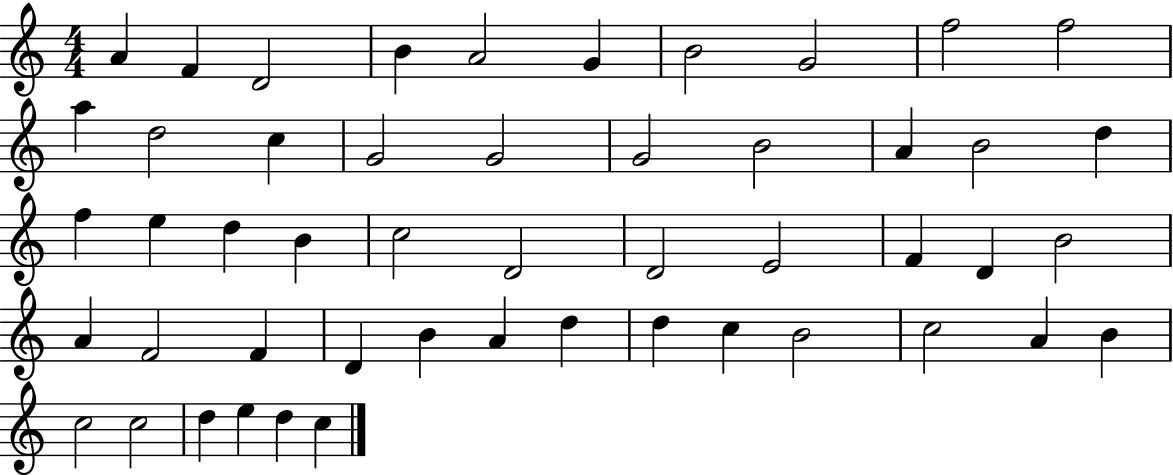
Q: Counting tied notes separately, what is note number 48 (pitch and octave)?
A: E5